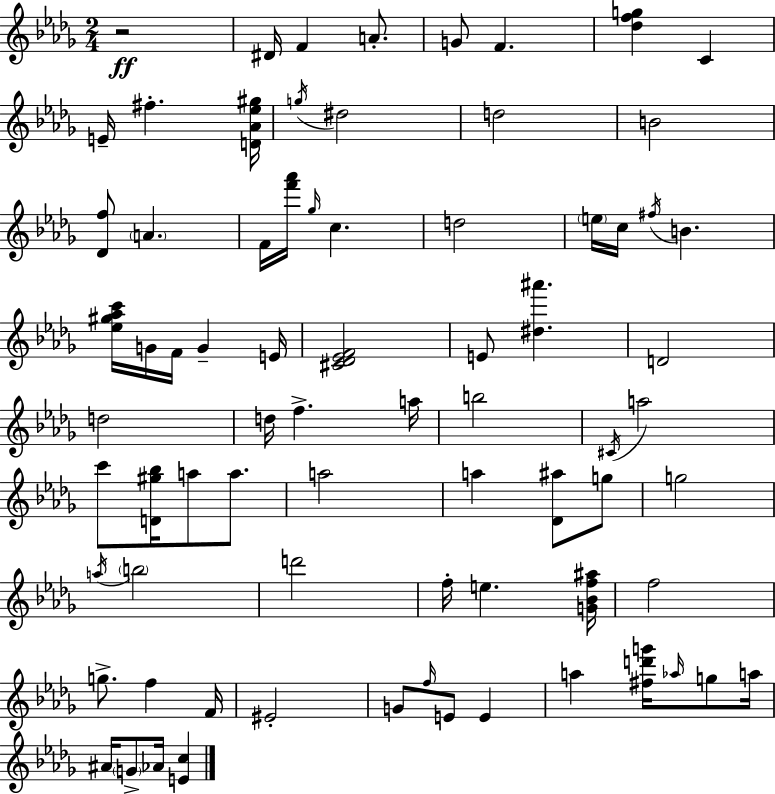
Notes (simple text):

R/h D#4/s F4/q A4/e. G4/e F4/q. [Db5,F5,G5]/q C4/q E4/s F#5/q. [D4,Ab4,Eb5,G#5]/s {G5/s} D#5/h D5/h B4/h [Db4,F5]/e A4/q. F4/s [F6,Ab6]/s {Gb5/s} C5/q. D5/h E5/s C5/s {F#5/s} B4/q. [Eb5,G#5,Ab5,C6]/s G4/s F4/s G4/q E4/s [C#4,Db4,Eb4,F4]/h E4/e [D#5,A#6]/q. D4/h D5/h D5/s F5/q. A5/s B5/h {C#4/s} A5/h C6/e [D4,G#5,Bb5]/s A5/e A5/e. A5/h A5/q [Db4,A#5]/e G5/e G5/h {A5/s} B5/h D6/h F5/s E5/q. [G4,Bb4,F5,A#5]/s F5/h G5/e. F5/q F4/s E#4/h G4/e {F5/s} E4/e E4/q A5/q [F#5,D6,G6]/s {Ab5/s} G5/e A5/s A#4/s G4/e Ab4/s [E4,C5]/q